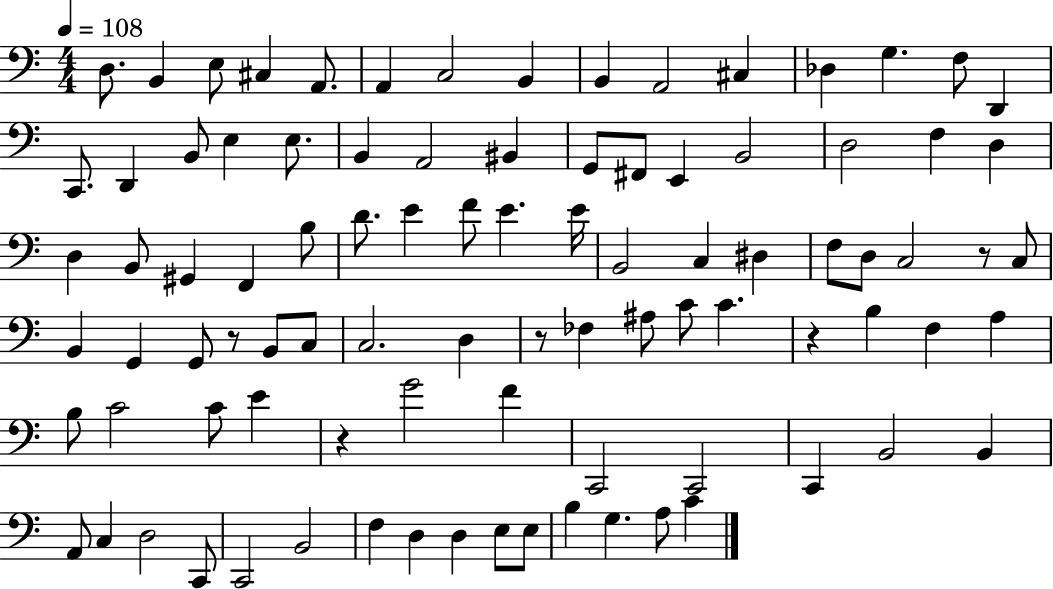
{
  \clef bass
  \numericTimeSignature
  \time 4/4
  \key c \major
  \tempo 4 = 108
  d8. b,4 e8 cis4 a,8. | a,4 c2 b,4 | b,4 a,2 cis4 | des4 g4. f8 d,4 | \break c,8. d,4 b,8 e4 e8. | b,4 a,2 bis,4 | g,8 fis,8 e,4 b,2 | d2 f4 d4 | \break d4 b,8 gis,4 f,4 b8 | d'8. e'4 f'8 e'4. e'16 | b,2 c4 dis4 | f8 d8 c2 r8 c8 | \break b,4 g,4 g,8 r8 b,8 c8 | c2. d4 | r8 fes4 ais8 c'8 c'4. | r4 b4 f4 a4 | \break b8 c'2 c'8 e'4 | r4 g'2 f'4 | c,2 c,2 | c,4 b,2 b,4 | \break a,8 c4 d2 c,8 | c,2 b,2 | f4 d4 d4 e8 e8 | b4 g4. a8 c'4 | \break \bar "|."
}